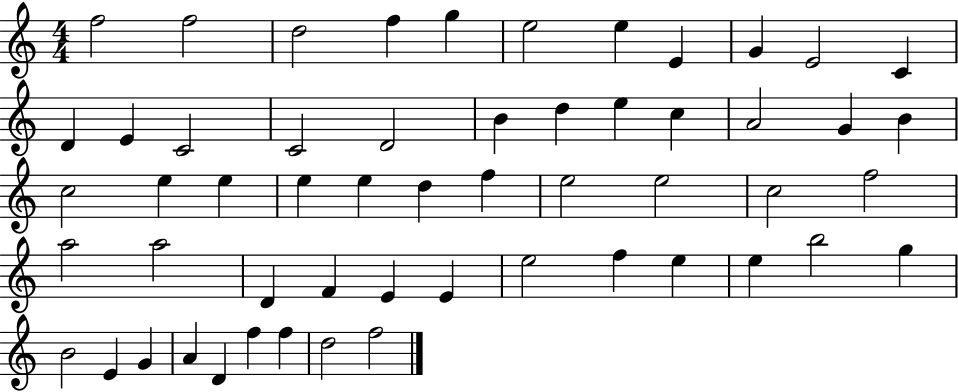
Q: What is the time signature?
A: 4/4